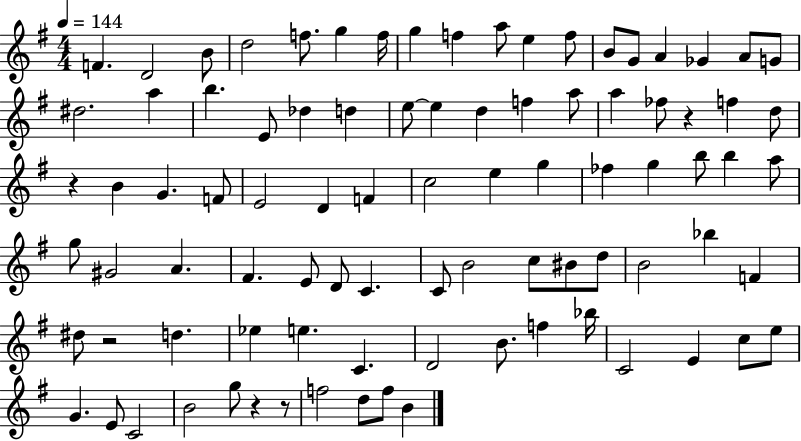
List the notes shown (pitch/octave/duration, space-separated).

F4/q. D4/h B4/e D5/h F5/e. G5/q F5/s G5/q F5/q A5/e E5/q F5/e B4/e G4/e A4/q Gb4/q A4/e G4/e D#5/h. A5/q B5/q. E4/e Db5/q D5/q E5/e E5/q D5/q F5/q A5/e A5/q Fb5/e R/q F5/q D5/e R/q B4/q G4/q. F4/e E4/h D4/q F4/q C5/h E5/q G5/q Fb5/q G5/q B5/e B5/q A5/e G5/e G#4/h A4/q. F#4/q. E4/e D4/e C4/q. C4/e B4/h C5/e B#4/e D5/e B4/h Bb5/q F4/q D#5/e R/h D5/q. Eb5/q E5/q. C4/q. D4/h B4/e. F5/q Bb5/s C4/h E4/q C5/e E5/e G4/q. E4/e C4/h B4/h G5/e R/q R/e F5/h D5/e F5/e B4/q